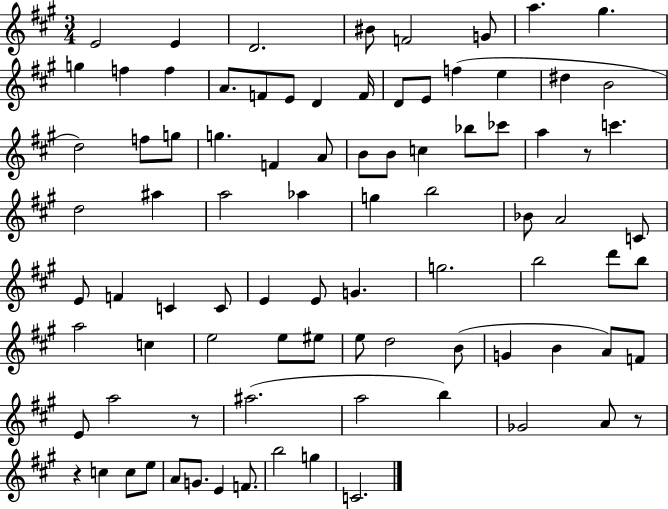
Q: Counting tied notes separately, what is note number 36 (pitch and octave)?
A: D5